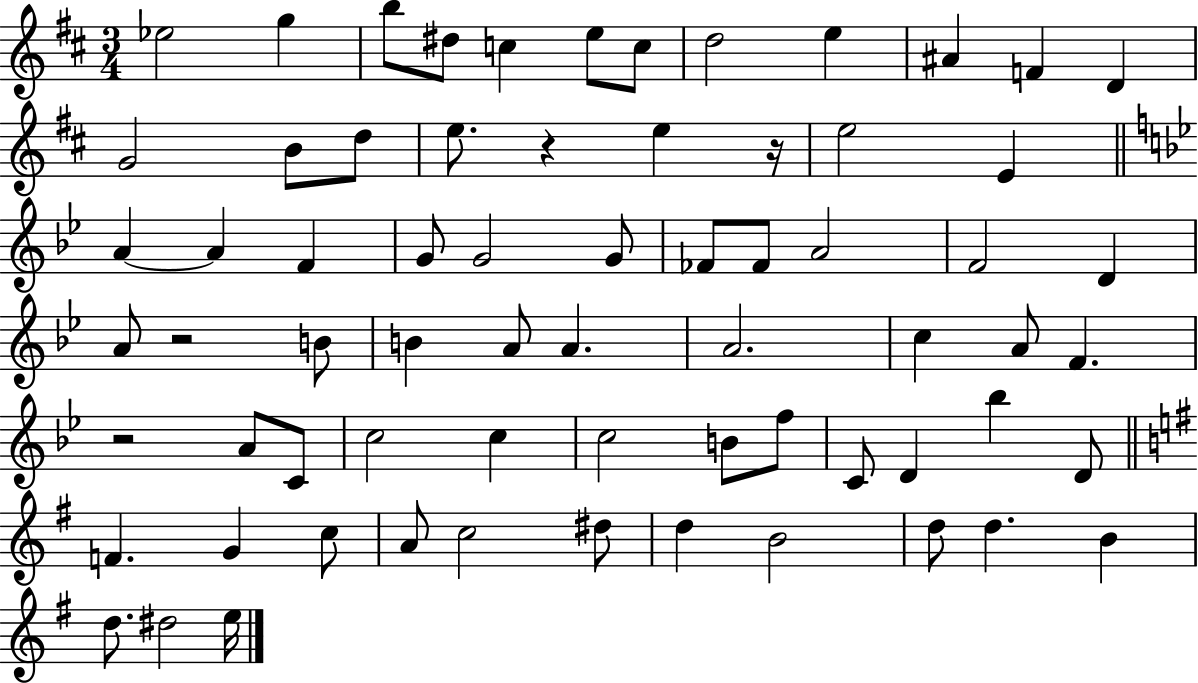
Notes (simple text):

Eb5/h G5/q B5/e D#5/e C5/q E5/e C5/e D5/h E5/q A#4/q F4/q D4/q G4/h B4/e D5/e E5/e. R/q E5/q R/s E5/h E4/q A4/q A4/q F4/q G4/e G4/h G4/e Fb4/e Fb4/e A4/h F4/h D4/q A4/e R/h B4/e B4/q A4/e A4/q. A4/h. C5/q A4/e F4/q. R/h A4/e C4/e C5/h C5/q C5/h B4/e F5/e C4/e D4/q Bb5/q D4/e F4/q. G4/q C5/e A4/e C5/h D#5/e D5/q B4/h D5/e D5/q. B4/q D5/e. D#5/h E5/s